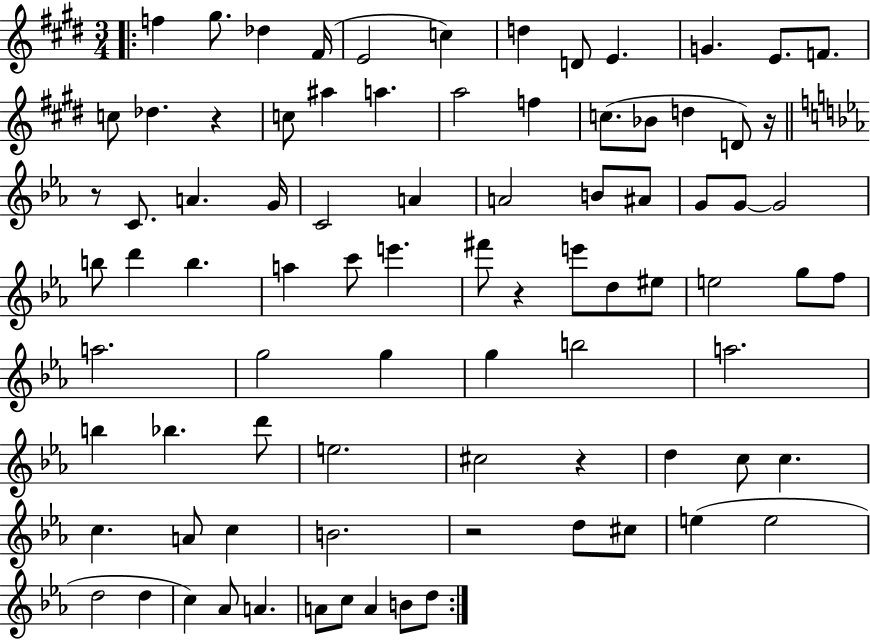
F5/q G#5/e. Db5/q F#4/s E4/h C5/q D5/q D4/e E4/q. G4/q. E4/e. F4/e. C5/e Db5/q. R/q C5/e A#5/q A5/q. A5/h F5/q C5/e. Bb4/e D5/q D4/e R/s R/e C4/e. A4/q. G4/s C4/h A4/q A4/h B4/e A#4/e G4/e G4/e G4/h B5/e D6/q B5/q. A5/q C6/e E6/q. F#6/e R/q E6/e D5/e E#5/e E5/h G5/e F5/e A5/h. G5/h G5/q G5/q B5/h A5/h. B5/q Bb5/q. D6/e E5/h. C#5/h R/q D5/q C5/e C5/q. C5/q. A4/e C5/q B4/h. R/h D5/e C#5/e E5/q E5/h D5/h D5/q C5/q Ab4/e A4/q. A4/e C5/e A4/q B4/e D5/e